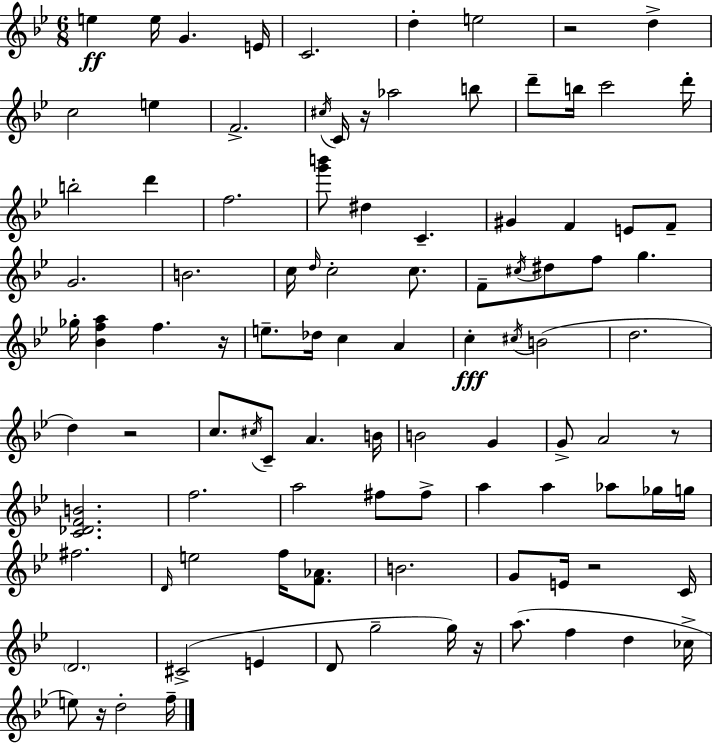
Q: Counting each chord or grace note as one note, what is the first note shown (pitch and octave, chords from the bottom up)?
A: E5